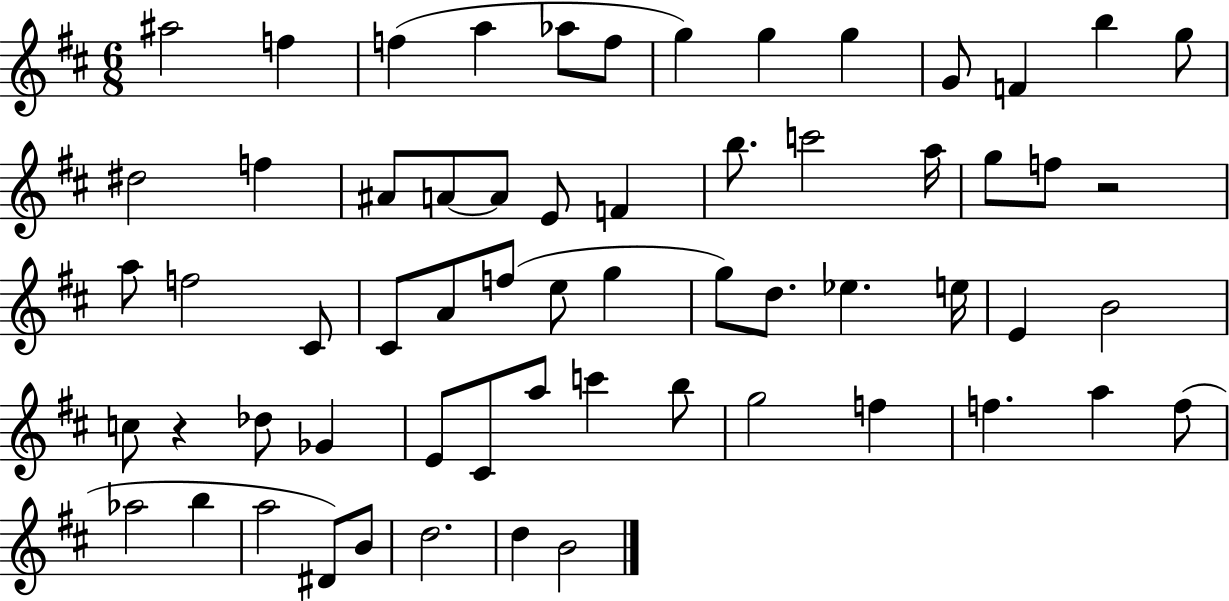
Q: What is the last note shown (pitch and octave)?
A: B4